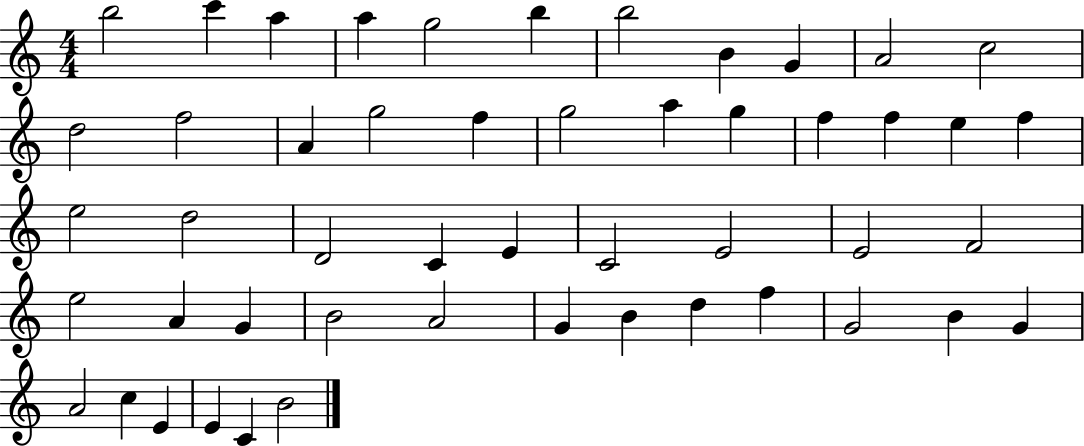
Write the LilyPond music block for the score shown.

{
  \clef treble
  \numericTimeSignature
  \time 4/4
  \key c \major
  b''2 c'''4 a''4 | a''4 g''2 b''4 | b''2 b'4 g'4 | a'2 c''2 | \break d''2 f''2 | a'4 g''2 f''4 | g''2 a''4 g''4 | f''4 f''4 e''4 f''4 | \break e''2 d''2 | d'2 c'4 e'4 | c'2 e'2 | e'2 f'2 | \break e''2 a'4 g'4 | b'2 a'2 | g'4 b'4 d''4 f''4 | g'2 b'4 g'4 | \break a'2 c''4 e'4 | e'4 c'4 b'2 | \bar "|."
}